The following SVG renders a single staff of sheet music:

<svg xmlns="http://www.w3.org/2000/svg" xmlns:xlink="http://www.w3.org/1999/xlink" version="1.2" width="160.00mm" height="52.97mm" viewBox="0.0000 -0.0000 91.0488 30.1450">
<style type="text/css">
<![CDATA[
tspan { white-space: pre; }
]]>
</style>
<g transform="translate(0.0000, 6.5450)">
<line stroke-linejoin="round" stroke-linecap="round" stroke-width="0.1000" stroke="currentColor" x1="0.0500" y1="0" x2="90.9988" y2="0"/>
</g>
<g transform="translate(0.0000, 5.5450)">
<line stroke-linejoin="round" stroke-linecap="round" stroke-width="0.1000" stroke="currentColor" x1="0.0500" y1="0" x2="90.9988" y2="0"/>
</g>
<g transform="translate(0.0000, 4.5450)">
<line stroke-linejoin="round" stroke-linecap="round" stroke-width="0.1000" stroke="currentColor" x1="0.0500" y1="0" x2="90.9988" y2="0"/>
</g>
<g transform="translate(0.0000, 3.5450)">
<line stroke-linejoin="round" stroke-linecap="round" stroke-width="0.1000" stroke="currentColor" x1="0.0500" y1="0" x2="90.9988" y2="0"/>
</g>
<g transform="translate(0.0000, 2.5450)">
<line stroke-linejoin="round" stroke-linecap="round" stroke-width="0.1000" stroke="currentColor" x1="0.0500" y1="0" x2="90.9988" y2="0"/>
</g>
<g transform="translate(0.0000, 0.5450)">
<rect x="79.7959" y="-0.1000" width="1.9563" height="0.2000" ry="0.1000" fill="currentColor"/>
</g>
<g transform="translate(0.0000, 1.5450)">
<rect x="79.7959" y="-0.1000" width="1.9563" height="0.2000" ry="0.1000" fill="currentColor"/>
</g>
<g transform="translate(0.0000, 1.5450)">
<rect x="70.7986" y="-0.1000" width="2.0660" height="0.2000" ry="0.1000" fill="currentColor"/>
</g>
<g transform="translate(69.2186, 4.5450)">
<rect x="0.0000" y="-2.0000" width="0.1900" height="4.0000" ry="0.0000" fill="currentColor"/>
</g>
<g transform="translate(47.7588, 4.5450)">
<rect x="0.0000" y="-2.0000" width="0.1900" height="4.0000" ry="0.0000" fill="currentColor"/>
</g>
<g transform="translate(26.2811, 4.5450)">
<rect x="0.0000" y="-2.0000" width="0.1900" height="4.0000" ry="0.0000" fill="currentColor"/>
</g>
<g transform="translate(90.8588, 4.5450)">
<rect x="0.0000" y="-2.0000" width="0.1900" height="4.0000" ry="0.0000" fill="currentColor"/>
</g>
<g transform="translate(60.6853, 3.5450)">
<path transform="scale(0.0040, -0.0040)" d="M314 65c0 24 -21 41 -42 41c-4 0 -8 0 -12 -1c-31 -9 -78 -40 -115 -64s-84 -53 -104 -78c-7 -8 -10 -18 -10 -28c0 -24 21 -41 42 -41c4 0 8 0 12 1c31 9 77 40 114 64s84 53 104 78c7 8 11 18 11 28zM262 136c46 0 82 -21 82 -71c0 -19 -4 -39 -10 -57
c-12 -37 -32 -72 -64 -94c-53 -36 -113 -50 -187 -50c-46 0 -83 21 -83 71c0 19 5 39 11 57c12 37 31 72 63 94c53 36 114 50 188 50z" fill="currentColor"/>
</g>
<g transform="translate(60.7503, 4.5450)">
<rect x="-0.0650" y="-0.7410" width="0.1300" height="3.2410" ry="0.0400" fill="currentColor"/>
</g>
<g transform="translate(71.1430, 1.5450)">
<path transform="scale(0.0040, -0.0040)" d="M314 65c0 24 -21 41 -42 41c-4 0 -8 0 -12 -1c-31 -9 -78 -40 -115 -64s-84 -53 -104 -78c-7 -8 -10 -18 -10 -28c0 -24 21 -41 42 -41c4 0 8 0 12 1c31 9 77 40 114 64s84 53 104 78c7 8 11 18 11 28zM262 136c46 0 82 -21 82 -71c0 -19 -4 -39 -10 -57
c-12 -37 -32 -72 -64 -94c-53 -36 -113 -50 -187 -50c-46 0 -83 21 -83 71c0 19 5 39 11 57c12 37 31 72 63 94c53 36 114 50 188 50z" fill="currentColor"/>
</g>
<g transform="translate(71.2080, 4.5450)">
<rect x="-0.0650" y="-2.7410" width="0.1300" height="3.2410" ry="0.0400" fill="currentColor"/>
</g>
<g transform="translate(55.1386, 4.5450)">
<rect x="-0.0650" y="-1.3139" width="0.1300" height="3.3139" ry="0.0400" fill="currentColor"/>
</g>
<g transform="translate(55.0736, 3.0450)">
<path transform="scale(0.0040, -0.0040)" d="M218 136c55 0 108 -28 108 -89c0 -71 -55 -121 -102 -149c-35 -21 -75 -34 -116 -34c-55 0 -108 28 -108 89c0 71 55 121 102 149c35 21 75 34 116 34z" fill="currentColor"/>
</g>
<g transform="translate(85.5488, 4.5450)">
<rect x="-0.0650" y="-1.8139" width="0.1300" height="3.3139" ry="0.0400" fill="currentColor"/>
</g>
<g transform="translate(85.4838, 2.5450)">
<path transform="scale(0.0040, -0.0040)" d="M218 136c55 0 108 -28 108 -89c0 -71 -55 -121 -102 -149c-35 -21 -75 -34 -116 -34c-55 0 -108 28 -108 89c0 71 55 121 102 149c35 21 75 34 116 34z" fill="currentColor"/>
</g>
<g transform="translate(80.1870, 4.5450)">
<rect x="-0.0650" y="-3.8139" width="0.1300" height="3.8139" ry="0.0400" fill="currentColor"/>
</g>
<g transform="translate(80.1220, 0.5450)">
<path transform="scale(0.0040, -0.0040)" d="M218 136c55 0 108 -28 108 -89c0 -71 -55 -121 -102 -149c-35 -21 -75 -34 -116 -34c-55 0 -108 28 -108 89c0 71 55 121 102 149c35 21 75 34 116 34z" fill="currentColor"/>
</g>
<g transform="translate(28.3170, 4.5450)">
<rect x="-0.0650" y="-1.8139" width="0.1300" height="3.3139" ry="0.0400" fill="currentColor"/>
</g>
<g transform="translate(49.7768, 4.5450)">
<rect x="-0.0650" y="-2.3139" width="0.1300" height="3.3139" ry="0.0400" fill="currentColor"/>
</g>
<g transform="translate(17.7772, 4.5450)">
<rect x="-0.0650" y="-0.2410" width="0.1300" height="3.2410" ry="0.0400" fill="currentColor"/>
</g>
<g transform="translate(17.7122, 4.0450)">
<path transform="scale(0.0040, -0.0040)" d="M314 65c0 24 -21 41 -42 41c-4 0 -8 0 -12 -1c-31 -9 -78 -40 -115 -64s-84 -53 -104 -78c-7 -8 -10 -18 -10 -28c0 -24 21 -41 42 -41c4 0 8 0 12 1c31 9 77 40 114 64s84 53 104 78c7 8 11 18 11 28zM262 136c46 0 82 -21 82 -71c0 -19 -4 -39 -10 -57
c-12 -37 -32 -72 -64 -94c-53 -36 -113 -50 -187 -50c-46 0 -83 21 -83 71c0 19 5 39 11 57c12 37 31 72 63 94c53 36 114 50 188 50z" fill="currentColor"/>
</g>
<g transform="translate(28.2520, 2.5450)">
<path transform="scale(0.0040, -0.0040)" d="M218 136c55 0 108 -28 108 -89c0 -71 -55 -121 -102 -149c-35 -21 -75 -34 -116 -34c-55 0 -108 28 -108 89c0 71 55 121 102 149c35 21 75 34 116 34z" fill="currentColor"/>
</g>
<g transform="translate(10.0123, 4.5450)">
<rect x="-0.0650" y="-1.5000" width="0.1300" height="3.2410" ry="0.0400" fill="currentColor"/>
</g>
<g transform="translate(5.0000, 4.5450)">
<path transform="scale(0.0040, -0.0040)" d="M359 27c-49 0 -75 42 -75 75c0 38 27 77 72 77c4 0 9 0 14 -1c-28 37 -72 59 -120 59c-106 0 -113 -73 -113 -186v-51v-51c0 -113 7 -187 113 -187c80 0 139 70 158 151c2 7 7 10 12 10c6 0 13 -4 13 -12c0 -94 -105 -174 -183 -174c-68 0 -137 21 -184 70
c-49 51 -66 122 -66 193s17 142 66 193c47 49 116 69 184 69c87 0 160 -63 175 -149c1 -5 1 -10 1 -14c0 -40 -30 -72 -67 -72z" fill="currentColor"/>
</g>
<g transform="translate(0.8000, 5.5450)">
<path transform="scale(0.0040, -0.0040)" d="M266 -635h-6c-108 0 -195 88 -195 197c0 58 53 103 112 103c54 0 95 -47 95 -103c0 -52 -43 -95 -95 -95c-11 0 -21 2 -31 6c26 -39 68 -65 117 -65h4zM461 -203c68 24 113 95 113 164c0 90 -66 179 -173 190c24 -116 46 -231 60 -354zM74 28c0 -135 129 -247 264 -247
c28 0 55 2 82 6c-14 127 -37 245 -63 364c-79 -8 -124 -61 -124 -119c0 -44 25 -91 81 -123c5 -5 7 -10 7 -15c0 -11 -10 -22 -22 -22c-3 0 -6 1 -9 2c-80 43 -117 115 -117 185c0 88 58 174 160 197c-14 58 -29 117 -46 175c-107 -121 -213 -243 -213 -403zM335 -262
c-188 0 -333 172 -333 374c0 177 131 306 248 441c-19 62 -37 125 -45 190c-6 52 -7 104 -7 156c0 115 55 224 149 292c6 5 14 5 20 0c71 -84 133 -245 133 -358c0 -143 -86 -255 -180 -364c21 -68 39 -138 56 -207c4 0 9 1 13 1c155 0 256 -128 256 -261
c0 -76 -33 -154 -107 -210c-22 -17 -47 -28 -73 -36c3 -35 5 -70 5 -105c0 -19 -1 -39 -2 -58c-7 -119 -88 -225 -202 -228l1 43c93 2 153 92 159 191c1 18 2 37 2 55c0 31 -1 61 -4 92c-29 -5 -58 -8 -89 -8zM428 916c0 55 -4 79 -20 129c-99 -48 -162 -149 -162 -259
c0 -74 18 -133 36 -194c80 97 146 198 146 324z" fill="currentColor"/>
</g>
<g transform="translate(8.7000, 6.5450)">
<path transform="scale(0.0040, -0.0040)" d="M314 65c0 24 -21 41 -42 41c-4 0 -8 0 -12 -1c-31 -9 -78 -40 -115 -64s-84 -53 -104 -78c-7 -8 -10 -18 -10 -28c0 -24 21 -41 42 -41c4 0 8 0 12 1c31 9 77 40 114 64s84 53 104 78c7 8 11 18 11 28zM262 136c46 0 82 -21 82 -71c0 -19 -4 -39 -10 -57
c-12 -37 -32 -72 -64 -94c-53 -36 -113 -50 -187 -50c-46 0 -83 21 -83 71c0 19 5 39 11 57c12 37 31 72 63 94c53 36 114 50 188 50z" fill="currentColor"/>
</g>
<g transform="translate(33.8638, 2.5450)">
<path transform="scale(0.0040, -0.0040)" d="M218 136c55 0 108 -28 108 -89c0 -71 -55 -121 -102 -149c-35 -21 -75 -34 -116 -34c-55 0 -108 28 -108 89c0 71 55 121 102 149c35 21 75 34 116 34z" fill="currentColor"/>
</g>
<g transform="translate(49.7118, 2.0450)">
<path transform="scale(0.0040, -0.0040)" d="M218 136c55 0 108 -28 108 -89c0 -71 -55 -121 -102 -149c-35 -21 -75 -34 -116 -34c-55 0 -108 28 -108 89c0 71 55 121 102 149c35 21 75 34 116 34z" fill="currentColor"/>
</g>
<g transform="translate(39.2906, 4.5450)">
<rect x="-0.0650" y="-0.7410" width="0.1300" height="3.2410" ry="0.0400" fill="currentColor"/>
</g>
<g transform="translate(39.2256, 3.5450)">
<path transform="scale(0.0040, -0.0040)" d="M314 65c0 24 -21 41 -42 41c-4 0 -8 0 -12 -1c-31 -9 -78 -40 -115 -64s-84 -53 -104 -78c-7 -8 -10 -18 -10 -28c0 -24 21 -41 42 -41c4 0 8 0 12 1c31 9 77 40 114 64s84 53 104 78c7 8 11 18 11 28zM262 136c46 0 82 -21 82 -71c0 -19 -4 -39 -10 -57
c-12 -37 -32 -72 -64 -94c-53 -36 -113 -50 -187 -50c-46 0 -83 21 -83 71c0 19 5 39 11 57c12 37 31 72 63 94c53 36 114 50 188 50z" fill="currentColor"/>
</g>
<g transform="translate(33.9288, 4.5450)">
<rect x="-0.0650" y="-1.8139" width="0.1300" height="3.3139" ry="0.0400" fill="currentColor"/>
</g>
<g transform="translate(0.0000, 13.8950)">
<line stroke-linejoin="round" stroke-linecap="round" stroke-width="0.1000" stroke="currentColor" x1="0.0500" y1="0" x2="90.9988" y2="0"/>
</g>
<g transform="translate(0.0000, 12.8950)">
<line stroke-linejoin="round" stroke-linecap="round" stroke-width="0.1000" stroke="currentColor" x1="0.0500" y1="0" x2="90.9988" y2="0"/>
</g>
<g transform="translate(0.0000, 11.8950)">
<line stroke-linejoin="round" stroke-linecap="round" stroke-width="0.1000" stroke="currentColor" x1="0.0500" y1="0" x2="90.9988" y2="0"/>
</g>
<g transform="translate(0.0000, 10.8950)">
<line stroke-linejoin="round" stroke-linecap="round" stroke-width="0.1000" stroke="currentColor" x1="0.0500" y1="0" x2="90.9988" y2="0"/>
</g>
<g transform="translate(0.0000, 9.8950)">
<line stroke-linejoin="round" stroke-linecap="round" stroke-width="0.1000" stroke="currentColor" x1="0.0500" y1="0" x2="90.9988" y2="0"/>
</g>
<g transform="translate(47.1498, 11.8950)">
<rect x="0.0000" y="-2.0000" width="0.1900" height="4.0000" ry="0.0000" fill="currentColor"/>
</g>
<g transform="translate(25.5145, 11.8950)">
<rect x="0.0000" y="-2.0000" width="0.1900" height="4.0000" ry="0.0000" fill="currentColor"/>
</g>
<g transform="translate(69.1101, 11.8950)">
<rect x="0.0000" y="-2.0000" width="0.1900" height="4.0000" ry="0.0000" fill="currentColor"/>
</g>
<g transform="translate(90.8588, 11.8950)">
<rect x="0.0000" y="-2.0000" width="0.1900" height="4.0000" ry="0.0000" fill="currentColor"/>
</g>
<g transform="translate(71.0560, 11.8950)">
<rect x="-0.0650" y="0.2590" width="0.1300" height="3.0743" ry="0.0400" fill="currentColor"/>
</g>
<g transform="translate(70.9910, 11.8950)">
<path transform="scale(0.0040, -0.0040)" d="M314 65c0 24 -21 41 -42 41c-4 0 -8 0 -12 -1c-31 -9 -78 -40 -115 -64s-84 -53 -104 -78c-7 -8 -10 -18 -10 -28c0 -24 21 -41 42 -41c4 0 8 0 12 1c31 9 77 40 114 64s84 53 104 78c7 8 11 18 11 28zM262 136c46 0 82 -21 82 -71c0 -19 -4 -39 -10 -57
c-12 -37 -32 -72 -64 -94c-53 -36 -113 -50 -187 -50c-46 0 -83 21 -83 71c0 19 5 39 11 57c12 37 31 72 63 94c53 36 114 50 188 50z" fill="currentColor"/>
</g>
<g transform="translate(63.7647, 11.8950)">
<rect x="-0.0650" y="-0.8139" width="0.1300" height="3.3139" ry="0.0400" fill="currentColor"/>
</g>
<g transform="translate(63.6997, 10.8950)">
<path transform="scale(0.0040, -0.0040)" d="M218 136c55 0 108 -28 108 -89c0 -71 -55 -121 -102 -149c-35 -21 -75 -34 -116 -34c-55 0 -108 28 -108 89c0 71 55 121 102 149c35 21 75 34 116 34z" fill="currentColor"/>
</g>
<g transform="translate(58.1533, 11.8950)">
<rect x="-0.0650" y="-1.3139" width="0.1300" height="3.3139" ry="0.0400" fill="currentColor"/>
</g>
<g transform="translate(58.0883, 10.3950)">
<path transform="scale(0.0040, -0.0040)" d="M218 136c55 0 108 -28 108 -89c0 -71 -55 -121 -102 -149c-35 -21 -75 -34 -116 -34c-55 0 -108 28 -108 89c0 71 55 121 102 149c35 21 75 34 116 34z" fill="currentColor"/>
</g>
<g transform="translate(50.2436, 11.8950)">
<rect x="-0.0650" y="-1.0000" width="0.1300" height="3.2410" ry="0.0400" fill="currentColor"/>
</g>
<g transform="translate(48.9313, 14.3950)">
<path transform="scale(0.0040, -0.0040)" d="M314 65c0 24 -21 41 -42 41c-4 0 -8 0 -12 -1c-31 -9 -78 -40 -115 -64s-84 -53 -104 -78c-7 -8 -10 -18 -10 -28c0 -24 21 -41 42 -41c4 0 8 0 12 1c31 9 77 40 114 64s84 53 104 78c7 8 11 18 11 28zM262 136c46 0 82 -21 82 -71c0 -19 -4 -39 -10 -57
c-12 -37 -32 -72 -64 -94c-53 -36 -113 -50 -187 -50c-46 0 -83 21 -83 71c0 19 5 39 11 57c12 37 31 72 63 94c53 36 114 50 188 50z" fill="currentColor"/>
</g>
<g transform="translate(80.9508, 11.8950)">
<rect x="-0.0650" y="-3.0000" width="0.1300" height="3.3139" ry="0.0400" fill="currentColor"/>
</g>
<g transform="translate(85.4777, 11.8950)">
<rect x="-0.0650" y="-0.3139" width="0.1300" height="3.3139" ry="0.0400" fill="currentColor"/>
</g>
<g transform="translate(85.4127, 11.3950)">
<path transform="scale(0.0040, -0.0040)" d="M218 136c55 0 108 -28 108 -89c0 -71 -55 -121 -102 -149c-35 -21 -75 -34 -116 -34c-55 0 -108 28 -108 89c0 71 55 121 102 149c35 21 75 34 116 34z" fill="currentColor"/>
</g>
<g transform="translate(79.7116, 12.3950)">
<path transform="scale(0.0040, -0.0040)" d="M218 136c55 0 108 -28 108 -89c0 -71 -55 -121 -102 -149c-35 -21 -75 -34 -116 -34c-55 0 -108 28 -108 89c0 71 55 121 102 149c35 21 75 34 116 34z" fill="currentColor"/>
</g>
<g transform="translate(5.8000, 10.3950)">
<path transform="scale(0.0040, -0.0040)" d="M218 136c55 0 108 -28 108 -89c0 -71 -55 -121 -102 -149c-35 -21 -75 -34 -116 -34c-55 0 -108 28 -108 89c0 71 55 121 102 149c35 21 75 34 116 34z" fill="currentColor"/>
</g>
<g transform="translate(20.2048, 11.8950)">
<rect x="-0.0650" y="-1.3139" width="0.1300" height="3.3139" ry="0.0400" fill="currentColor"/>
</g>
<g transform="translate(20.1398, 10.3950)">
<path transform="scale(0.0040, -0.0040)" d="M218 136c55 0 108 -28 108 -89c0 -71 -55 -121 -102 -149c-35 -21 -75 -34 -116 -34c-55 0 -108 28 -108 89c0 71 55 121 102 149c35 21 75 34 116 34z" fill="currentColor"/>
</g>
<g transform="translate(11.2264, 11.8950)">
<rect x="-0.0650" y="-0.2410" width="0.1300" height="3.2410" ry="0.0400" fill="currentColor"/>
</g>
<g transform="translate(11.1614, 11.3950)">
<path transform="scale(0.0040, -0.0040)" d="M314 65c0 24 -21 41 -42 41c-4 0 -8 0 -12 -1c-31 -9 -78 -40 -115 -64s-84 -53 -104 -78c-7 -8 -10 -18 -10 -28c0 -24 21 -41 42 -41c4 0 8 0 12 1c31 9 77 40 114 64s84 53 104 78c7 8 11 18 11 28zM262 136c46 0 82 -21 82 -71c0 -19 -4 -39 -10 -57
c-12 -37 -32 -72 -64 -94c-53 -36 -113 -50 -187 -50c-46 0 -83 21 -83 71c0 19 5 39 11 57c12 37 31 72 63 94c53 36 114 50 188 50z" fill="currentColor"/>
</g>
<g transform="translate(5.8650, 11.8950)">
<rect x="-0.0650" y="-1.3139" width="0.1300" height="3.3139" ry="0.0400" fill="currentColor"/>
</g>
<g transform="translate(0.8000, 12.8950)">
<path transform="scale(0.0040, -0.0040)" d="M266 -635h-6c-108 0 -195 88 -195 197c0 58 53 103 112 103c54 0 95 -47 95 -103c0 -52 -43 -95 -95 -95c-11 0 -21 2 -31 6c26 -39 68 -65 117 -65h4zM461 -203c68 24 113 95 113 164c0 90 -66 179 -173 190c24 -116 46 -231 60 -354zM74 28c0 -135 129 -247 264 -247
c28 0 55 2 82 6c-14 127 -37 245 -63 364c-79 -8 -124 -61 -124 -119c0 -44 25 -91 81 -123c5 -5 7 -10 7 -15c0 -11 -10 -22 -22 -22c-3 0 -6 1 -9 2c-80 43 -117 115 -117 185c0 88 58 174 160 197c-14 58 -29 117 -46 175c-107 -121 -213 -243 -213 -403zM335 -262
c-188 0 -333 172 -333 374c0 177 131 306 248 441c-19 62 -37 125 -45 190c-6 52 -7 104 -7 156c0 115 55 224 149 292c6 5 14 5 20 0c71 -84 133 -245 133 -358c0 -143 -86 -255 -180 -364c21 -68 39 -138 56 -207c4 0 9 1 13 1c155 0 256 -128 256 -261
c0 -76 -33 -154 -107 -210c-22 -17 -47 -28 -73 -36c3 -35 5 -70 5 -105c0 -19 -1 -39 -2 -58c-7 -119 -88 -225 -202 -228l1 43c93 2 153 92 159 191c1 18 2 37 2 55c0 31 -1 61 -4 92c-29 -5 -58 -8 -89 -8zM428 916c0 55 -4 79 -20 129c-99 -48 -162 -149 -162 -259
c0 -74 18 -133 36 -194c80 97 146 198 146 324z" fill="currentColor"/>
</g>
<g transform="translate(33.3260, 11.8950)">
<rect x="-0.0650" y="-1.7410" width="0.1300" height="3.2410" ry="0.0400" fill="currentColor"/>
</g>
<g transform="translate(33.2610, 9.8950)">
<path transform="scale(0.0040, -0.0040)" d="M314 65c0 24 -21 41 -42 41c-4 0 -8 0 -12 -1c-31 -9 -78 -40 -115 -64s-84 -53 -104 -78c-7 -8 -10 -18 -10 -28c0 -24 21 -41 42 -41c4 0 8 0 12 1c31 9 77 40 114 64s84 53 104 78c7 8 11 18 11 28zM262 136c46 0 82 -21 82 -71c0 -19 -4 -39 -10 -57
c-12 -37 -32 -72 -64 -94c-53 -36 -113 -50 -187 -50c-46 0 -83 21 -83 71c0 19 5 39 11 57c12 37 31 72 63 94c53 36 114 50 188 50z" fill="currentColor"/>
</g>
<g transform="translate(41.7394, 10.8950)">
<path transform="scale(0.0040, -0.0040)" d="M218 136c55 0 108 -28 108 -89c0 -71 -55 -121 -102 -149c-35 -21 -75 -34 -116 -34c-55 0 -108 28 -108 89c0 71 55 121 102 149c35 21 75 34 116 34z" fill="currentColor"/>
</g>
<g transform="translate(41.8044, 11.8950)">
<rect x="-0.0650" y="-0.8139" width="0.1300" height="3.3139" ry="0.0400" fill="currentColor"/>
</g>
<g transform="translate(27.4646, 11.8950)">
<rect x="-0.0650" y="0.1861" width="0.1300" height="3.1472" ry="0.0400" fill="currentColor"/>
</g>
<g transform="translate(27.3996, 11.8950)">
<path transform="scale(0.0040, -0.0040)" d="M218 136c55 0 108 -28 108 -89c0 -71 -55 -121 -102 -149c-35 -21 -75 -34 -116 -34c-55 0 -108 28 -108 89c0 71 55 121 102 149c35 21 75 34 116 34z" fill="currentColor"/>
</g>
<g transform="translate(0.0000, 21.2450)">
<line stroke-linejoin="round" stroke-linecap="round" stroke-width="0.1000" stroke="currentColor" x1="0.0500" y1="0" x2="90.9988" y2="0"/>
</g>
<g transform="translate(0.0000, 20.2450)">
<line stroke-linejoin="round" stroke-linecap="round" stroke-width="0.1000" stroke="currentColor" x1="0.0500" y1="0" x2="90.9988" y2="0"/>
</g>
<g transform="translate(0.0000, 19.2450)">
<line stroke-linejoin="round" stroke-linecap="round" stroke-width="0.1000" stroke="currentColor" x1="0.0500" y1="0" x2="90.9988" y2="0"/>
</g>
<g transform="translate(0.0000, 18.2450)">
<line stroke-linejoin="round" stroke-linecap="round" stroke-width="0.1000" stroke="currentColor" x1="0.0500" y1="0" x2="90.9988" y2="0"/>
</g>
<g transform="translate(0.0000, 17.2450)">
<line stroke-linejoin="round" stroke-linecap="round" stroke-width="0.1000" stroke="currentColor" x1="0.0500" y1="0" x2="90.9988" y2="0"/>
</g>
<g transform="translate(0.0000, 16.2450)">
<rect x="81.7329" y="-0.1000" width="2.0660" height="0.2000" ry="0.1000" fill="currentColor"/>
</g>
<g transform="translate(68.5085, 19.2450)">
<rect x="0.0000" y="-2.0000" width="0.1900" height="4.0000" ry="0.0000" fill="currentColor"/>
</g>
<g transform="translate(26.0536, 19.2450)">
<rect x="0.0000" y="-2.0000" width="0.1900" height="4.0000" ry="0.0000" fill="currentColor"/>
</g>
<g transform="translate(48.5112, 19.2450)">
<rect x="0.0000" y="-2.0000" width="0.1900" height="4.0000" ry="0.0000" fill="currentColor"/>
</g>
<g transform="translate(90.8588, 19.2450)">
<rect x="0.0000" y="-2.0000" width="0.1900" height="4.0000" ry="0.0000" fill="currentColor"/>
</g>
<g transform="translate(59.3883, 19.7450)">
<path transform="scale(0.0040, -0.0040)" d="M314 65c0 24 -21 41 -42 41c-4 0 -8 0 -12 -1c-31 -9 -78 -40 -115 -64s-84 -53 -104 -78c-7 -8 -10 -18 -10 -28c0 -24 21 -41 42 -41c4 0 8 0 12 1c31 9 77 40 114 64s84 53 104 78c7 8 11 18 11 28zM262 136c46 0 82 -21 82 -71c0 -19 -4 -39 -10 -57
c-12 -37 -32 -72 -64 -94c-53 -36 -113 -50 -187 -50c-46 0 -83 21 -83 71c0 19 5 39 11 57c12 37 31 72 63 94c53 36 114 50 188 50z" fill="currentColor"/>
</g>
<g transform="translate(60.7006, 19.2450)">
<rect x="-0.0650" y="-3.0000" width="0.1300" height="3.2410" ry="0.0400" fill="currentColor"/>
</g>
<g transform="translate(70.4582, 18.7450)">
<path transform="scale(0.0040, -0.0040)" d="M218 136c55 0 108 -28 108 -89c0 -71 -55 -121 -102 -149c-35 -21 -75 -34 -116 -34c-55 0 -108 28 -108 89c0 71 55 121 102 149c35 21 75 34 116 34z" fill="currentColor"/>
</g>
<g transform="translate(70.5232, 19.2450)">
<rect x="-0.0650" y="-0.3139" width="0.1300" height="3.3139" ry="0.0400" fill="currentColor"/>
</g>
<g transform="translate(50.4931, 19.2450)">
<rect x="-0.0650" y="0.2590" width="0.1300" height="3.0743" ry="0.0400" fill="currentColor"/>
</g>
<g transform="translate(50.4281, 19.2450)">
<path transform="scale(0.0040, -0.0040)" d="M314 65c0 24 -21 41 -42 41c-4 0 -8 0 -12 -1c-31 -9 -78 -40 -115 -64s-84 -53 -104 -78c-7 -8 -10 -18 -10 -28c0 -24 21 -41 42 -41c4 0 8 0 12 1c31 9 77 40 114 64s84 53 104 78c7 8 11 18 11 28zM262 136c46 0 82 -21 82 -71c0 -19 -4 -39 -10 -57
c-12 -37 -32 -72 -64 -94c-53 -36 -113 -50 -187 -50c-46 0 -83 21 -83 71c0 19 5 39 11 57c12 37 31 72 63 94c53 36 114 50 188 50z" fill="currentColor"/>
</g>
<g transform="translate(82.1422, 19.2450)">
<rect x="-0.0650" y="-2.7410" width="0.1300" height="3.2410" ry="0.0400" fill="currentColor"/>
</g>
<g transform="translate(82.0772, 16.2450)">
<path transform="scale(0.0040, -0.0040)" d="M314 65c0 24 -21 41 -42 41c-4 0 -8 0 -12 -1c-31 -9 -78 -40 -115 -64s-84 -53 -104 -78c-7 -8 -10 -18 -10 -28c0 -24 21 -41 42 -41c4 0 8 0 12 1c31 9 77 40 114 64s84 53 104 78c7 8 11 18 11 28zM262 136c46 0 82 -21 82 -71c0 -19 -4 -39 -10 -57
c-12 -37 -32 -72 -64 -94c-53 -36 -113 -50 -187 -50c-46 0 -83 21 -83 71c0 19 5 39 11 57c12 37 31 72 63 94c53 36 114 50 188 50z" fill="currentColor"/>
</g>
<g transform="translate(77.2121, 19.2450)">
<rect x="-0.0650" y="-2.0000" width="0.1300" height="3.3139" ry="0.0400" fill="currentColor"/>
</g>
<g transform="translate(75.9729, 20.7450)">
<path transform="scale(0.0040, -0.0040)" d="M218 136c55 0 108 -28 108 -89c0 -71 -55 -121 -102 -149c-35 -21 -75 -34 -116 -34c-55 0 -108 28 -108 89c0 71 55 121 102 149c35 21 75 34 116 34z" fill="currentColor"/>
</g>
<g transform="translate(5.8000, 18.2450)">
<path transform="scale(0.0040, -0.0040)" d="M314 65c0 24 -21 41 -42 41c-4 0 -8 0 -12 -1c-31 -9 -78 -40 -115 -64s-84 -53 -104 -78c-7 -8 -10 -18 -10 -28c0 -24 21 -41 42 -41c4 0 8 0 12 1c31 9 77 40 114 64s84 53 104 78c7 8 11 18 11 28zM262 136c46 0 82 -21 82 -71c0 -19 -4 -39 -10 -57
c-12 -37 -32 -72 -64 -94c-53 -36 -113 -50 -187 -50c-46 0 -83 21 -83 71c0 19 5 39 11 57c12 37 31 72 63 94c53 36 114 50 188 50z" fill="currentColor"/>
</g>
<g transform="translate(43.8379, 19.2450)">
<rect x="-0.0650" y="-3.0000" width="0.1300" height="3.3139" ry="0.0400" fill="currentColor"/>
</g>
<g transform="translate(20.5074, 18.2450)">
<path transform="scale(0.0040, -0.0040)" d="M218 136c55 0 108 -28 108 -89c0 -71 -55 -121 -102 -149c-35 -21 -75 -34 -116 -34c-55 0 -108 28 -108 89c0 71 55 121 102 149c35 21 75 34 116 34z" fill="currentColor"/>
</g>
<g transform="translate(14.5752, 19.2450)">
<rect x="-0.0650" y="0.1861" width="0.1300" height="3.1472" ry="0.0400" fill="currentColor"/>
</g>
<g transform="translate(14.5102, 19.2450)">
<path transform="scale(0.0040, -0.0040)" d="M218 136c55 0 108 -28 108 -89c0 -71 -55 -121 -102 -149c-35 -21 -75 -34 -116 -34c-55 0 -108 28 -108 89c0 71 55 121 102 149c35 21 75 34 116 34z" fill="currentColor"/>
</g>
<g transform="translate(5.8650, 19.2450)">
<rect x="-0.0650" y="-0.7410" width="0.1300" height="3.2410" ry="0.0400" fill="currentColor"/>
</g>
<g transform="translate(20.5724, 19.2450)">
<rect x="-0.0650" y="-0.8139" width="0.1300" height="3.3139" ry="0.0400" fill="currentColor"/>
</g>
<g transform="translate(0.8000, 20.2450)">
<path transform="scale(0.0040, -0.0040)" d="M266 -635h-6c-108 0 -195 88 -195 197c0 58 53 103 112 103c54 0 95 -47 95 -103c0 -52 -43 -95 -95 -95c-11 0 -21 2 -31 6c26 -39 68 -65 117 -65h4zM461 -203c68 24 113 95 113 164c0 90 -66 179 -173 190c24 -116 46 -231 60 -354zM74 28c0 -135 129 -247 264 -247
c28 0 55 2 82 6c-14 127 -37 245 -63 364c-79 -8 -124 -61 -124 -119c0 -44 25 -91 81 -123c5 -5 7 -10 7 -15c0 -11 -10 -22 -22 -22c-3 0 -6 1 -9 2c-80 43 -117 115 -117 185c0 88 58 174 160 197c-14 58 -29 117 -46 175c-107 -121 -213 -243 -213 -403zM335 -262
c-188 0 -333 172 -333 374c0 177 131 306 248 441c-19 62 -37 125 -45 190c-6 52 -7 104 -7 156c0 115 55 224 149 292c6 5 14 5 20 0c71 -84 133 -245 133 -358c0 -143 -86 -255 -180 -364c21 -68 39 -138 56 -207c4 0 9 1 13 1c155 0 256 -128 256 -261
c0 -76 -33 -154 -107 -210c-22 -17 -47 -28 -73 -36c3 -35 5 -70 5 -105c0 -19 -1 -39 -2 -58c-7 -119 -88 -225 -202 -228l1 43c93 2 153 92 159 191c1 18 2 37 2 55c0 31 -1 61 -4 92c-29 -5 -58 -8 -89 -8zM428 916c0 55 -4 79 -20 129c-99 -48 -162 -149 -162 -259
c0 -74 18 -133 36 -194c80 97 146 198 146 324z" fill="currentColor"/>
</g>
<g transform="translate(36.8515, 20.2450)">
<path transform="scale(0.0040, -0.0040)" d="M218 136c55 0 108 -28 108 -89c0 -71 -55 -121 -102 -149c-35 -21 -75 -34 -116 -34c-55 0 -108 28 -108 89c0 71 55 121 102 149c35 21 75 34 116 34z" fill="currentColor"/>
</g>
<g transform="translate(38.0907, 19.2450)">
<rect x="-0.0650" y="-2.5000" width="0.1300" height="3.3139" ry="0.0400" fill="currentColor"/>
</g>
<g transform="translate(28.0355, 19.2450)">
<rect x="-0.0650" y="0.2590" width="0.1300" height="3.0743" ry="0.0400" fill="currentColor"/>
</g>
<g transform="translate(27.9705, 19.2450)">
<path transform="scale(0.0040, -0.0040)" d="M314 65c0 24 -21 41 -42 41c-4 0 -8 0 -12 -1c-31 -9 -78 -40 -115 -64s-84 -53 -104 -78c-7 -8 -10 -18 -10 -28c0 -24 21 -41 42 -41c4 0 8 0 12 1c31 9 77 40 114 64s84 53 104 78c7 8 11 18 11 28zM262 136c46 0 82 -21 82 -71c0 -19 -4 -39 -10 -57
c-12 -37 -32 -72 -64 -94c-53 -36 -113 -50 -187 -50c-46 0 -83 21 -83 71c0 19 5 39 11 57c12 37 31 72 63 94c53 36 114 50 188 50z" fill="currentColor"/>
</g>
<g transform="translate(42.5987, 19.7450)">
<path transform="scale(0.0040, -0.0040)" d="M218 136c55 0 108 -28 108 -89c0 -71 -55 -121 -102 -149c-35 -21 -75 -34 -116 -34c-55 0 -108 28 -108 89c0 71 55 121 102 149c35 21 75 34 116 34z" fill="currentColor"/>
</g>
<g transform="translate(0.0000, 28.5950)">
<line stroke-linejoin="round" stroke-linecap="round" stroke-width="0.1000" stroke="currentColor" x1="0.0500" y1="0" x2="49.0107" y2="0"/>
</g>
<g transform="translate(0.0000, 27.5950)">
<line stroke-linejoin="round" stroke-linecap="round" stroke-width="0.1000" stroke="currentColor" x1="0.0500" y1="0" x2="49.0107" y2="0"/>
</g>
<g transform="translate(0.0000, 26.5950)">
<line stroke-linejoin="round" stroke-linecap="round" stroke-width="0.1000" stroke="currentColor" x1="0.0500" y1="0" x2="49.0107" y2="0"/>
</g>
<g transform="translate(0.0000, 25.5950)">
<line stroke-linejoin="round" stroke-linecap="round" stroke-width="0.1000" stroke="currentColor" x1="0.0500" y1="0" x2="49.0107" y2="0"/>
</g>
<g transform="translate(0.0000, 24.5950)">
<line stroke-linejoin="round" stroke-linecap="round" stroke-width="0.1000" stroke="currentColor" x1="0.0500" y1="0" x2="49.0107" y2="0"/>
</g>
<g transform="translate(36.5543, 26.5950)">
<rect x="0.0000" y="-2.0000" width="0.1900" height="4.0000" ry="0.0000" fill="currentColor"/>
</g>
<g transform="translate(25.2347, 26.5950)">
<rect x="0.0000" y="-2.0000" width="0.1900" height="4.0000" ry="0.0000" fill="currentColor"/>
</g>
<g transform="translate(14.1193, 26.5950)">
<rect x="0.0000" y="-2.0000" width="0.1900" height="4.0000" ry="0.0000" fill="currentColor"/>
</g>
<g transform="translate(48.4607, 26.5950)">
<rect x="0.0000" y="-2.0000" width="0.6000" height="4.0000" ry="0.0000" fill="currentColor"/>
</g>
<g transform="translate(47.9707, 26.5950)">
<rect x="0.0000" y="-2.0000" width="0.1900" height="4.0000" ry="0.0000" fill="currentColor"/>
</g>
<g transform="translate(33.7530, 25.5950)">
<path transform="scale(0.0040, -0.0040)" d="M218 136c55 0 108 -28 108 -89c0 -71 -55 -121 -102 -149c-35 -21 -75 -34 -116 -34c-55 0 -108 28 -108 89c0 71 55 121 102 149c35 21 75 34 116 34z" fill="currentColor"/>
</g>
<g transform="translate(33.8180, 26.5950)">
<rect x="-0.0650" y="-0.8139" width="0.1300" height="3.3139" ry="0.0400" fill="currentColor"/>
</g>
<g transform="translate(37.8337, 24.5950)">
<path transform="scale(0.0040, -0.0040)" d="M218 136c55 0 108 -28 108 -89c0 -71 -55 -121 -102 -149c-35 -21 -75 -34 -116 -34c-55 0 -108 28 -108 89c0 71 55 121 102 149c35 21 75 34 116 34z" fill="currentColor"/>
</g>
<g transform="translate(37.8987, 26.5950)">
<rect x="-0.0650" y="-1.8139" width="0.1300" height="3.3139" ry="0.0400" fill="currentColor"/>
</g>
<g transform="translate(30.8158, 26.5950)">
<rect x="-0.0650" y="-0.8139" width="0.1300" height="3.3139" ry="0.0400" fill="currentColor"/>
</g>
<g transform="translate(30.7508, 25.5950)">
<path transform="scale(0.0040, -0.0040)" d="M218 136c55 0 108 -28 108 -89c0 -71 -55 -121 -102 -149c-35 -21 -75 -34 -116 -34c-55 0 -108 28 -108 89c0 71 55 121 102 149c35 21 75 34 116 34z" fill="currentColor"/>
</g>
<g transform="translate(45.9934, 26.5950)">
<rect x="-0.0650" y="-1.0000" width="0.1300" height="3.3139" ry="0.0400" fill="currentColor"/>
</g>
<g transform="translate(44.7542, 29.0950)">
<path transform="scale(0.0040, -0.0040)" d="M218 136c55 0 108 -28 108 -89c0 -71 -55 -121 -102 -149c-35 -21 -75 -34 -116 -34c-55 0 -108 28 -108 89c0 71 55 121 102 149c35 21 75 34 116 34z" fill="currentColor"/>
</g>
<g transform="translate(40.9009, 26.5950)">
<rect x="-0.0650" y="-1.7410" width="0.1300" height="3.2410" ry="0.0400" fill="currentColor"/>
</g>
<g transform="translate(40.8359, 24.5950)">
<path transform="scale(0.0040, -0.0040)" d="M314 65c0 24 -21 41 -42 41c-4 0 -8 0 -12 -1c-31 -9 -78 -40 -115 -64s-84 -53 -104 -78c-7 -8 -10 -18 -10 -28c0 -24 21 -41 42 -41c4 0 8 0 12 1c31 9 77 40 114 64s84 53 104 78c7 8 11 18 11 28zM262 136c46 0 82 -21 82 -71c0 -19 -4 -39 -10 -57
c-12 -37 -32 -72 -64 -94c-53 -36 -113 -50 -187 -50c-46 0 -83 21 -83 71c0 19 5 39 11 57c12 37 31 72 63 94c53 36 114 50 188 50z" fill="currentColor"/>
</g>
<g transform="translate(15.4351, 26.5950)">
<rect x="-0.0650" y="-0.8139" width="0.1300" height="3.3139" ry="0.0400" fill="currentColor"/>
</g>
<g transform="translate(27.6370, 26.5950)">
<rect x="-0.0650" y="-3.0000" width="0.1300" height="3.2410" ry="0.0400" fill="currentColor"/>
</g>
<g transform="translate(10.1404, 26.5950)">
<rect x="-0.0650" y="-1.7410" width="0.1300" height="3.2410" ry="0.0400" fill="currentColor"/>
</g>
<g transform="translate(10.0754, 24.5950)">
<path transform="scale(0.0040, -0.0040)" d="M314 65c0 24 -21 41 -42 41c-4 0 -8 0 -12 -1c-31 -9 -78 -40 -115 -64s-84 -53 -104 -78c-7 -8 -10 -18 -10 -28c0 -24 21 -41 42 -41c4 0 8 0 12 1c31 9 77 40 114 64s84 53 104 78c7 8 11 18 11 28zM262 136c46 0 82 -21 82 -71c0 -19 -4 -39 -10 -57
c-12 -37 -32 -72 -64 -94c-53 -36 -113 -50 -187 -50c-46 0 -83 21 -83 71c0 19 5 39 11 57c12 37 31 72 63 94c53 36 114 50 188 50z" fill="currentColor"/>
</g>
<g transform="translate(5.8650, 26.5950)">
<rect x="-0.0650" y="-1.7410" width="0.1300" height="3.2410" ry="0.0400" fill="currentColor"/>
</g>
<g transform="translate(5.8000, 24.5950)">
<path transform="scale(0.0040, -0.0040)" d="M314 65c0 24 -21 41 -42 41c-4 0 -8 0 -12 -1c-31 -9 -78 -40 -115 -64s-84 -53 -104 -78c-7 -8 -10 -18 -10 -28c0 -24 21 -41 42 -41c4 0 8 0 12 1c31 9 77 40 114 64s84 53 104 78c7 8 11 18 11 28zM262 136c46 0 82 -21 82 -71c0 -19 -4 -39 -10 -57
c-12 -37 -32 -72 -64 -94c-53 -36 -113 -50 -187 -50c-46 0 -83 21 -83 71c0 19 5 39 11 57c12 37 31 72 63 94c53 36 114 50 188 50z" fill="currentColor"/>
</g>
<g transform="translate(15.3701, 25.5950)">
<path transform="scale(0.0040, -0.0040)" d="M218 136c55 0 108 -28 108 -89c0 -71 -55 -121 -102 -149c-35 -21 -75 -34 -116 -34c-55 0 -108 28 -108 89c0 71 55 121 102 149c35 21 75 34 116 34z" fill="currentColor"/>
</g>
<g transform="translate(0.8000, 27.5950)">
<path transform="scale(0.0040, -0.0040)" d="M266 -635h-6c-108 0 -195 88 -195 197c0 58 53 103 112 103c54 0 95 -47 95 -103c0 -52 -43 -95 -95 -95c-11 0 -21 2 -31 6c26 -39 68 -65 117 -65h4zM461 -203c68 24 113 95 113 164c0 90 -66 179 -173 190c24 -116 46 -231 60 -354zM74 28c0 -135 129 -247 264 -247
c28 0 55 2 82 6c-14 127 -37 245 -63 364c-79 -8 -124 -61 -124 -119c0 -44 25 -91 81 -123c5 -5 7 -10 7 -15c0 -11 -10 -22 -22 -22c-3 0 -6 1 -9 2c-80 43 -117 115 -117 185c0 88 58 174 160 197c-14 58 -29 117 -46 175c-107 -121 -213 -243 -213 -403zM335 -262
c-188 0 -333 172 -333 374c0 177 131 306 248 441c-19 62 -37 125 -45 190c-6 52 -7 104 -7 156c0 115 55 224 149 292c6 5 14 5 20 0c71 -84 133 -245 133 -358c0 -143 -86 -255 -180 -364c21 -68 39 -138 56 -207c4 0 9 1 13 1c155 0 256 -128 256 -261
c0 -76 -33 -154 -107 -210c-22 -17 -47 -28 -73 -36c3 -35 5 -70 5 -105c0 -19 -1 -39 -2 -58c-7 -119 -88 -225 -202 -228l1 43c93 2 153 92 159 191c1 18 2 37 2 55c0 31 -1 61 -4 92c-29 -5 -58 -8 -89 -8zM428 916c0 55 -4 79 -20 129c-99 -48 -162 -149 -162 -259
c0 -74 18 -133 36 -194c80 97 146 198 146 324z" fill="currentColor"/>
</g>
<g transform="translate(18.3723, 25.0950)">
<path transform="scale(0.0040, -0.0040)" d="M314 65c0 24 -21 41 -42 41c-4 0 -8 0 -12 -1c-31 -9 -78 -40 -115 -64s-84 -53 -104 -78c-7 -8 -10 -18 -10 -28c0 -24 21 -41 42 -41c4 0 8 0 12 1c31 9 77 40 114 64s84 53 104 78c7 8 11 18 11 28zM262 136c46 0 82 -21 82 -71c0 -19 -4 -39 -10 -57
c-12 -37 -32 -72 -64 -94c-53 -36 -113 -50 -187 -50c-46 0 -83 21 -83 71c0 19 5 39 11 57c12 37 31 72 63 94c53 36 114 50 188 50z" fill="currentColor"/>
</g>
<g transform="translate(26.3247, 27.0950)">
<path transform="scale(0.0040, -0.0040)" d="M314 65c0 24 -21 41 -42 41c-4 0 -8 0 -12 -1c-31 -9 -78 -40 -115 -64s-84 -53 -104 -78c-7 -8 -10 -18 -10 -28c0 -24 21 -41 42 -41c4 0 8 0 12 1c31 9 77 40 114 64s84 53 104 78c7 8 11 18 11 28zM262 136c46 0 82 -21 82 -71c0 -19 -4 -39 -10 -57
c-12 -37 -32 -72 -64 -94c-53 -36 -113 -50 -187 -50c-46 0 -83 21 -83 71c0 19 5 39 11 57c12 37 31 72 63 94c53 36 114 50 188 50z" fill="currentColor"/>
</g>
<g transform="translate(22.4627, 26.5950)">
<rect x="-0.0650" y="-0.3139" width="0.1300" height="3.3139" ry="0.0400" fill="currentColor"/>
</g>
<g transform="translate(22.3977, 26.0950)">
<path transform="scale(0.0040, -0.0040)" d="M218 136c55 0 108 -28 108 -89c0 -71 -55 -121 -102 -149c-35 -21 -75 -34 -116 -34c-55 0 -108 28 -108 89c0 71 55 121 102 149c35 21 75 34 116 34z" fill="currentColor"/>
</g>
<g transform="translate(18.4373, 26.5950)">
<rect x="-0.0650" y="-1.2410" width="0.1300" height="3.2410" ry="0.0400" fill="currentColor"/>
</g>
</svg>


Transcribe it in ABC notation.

X:1
T:
M:C
L:1/8
K:C
E4 c4 | f2 f2 d4 | g2 e2 d4 | a4 c'2 f2 |
e2 c4 e2 | B2 f4 d2 | D4 e2 d2 | B4 A2 c2 |
d4 B2 d2 | B4 G2 A2 | B4 A4 | c2 F2 a4 |
f4 f4 | d2 e4 c2 | A4 d2 d2 | f2 f4 D2 |]